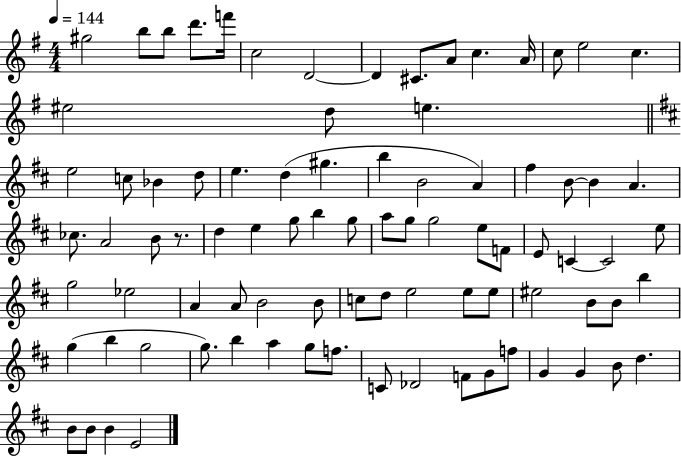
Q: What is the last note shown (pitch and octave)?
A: E4